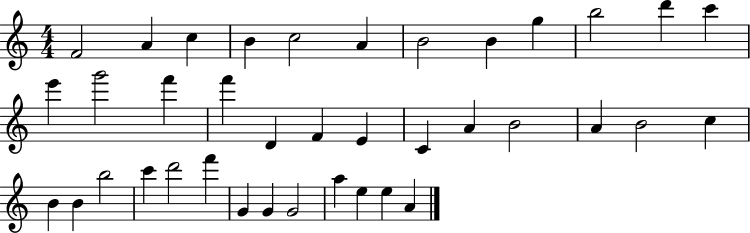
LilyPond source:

{
  \clef treble
  \numericTimeSignature
  \time 4/4
  \key c \major
  f'2 a'4 c''4 | b'4 c''2 a'4 | b'2 b'4 g''4 | b''2 d'''4 c'''4 | \break e'''4 g'''2 f'''4 | f'''4 d'4 f'4 e'4 | c'4 a'4 b'2 | a'4 b'2 c''4 | \break b'4 b'4 b''2 | c'''4 d'''2 f'''4 | g'4 g'4 g'2 | a''4 e''4 e''4 a'4 | \break \bar "|."
}